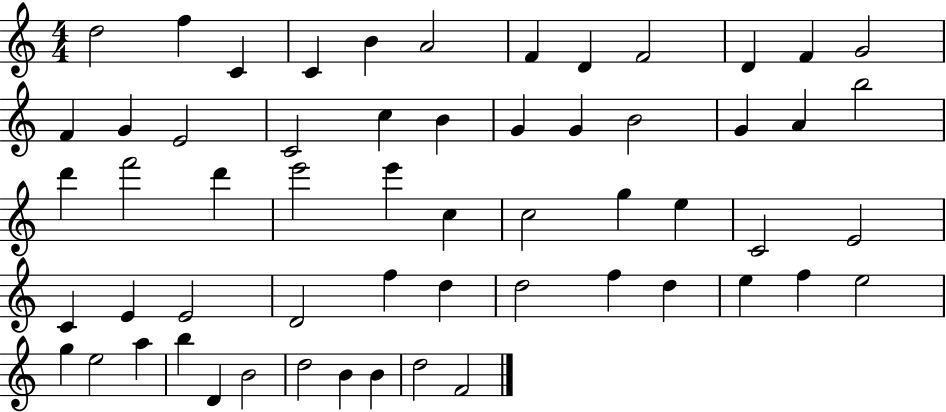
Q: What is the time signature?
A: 4/4